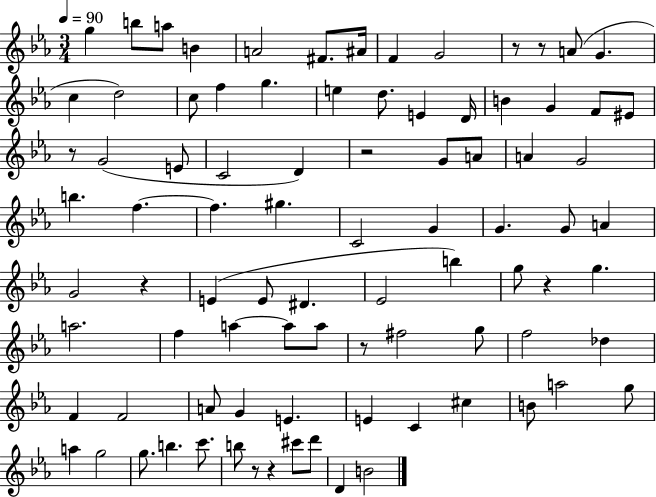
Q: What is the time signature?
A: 3/4